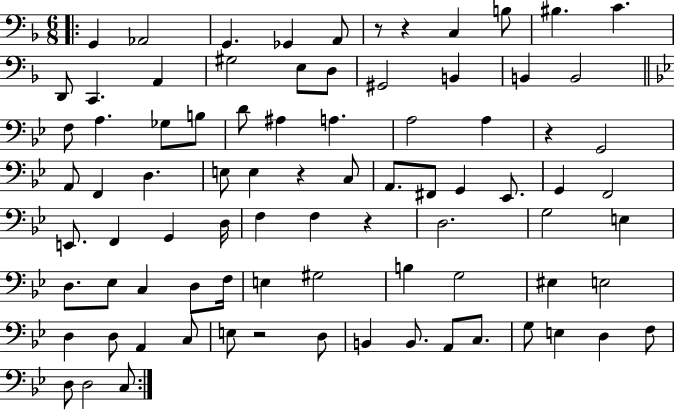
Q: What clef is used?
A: bass